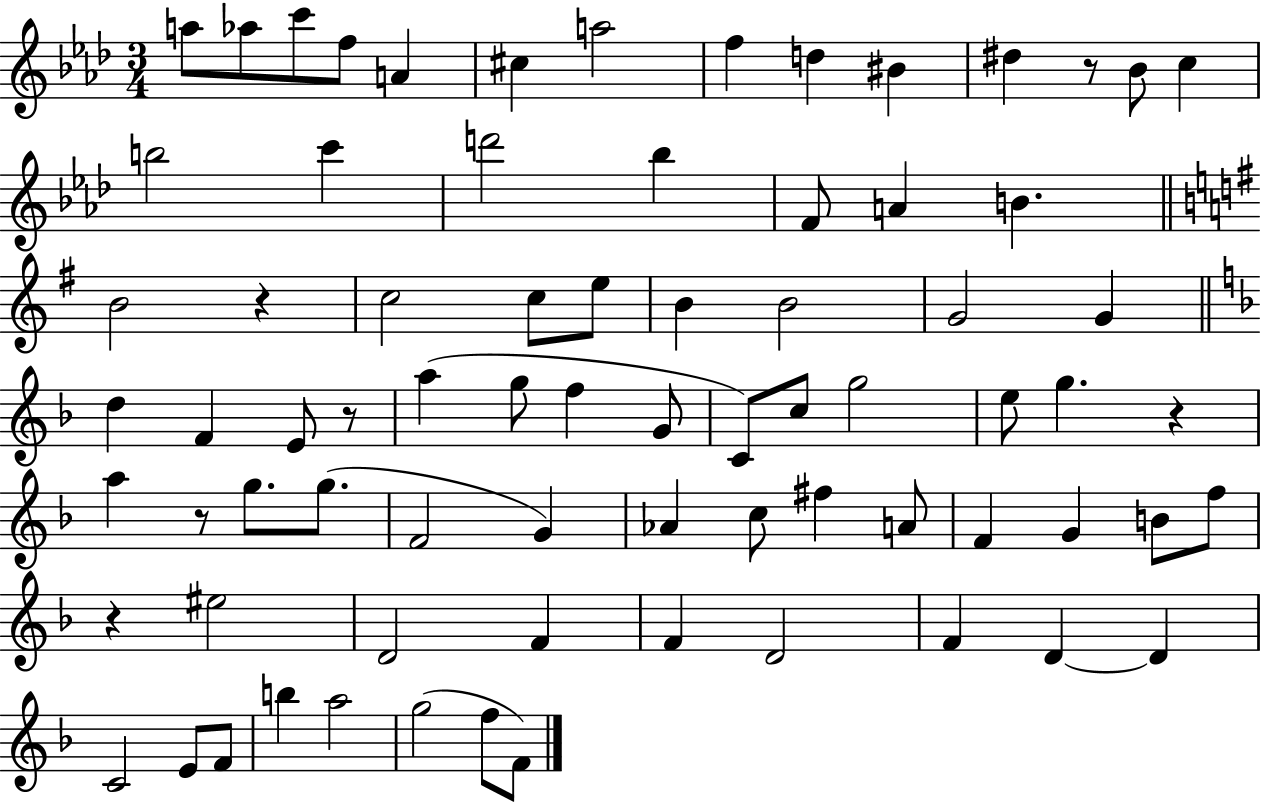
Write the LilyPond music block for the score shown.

{
  \clef treble
  \numericTimeSignature
  \time 3/4
  \key aes \major
  a''8 aes''8 c'''8 f''8 a'4 | cis''4 a''2 | f''4 d''4 bis'4 | dis''4 r8 bes'8 c''4 | \break b''2 c'''4 | d'''2 bes''4 | f'8 a'4 b'4. | \bar "||" \break \key g \major b'2 r4 | c''2 c''8 e''8 | b'4 b'2 | g'2 g'4 | \break \bar "||" \break \key d \minor d''4 f'4 e'8 r8 | a''4( g''8 f''4 g'8 | c'8) c''8 g''2 | e''8 g''4. r4 | \break a''4 r8 g''8. g''8.( | f'2 g'4) | aes'4 c''8 fis''4 a'8 | f'4 g'4 b'8 f''8 | \break r4 eis''2 | d'2 f'4 | f'4 d'2 | f'4 d'4~ d'4 | \break c'2 e'8 f'8 | b''4 a''2 | g''2( f''8 f'8) | \bar "|."
}